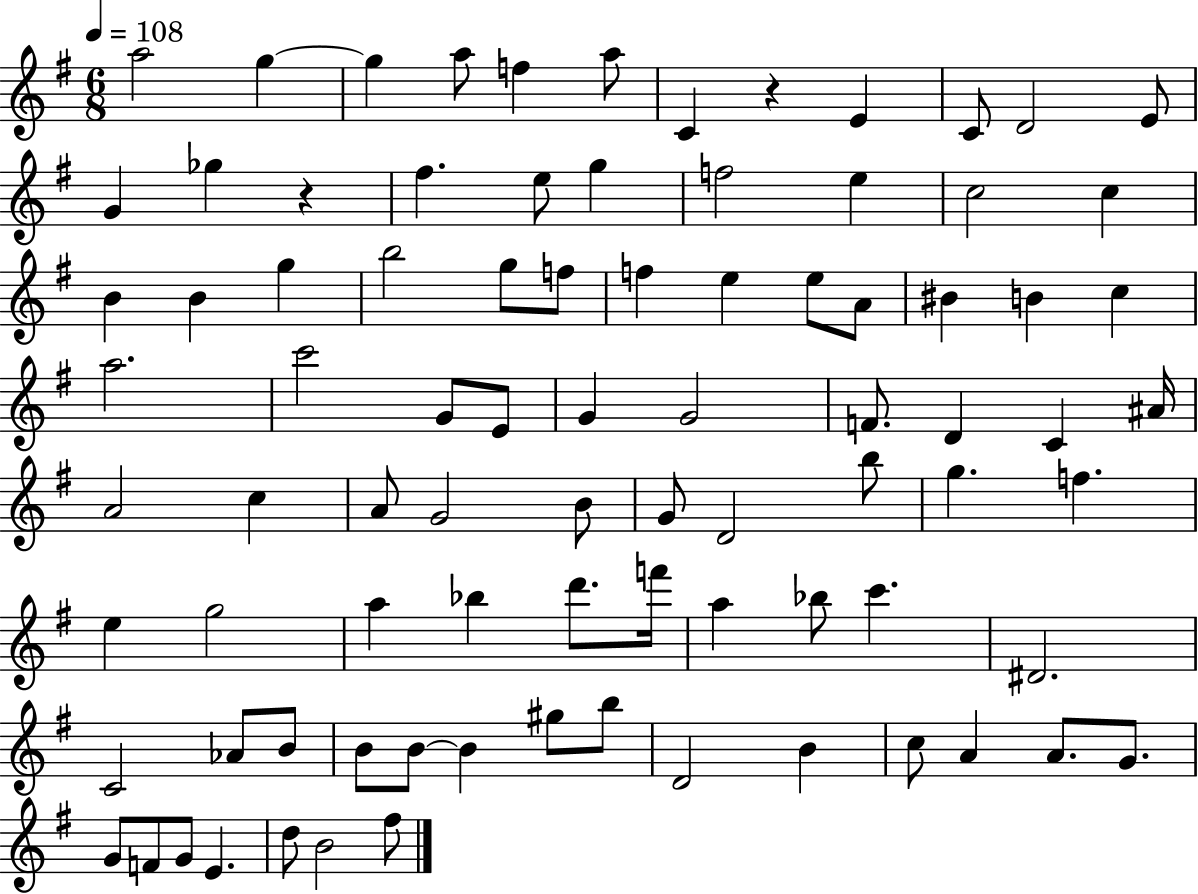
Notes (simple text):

A5/h G5/q G5/q A5/e F5/q A5/e C4/q R/q E4/q C4/e D4/h E4/e G4/q Gb5/q R/q F#5/q. E5/e G5/q F5/h E5/q C5/h C5/q B4/q B4/q G5/q B5/h G5/e F5/e F5/q E5/q E5/e A4/e B#4/q B4/q C5/q A5/h. C6/h G4/e E4/e G4/q G4/h F4/e. D4/q C4/q A#4/s A4/h C5/q A4/e G4/h B4/e G4/e D4/h B5/e G5/q. F5/q. E5/q G5/h A5/q Bb5/q D6/e. F6/s A5/q Bb5/e C6/q. D#4/h. C4/h Ab4/e B4/e B4/e B4/e B4/q G#5/e B5/e D4/h B4/q C5/e A4/q A4/e. G4/e. G4/e F4/e G4/e E4/q. D5/e B4/h F#5/e